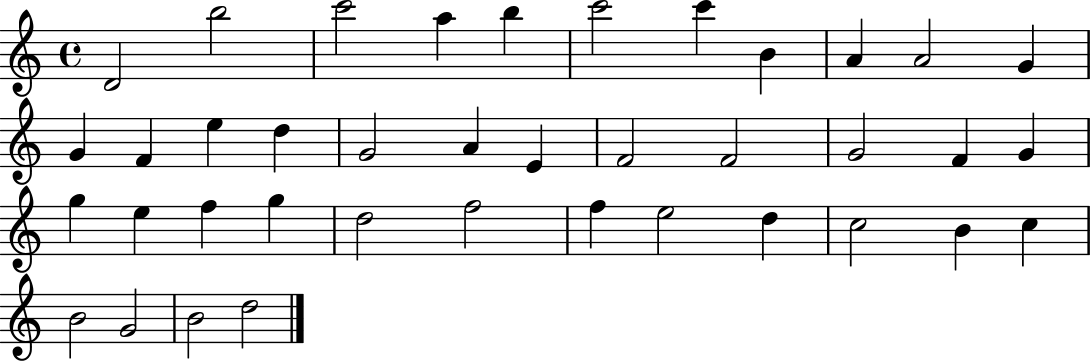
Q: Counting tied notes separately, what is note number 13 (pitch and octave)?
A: F4